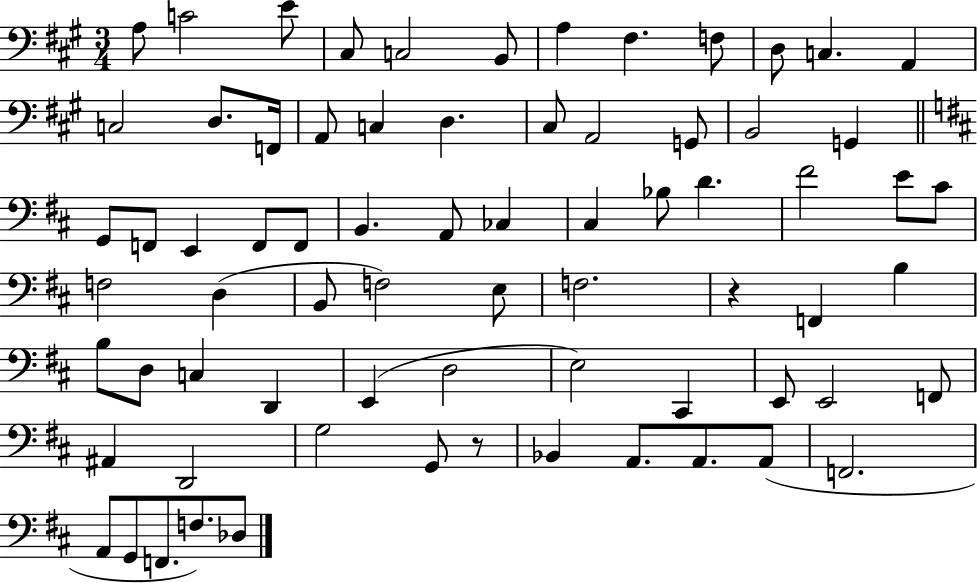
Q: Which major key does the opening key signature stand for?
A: A major